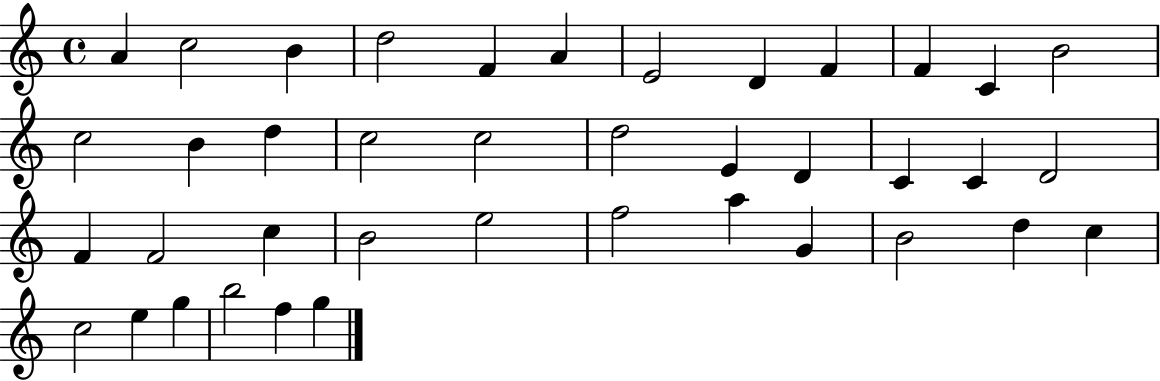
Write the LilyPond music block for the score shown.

{
  \clef treble
  \time 4/4
  \defaultTimeSignature
  \key c \major
  a'4 c''2 b'4 | d''2 f'4 a'4 | e'2 d'4 f'4 | f'4 c'4 b'2 | \break c''2 b'4 d''4 | c''2 c''2 | d''2 e'4 d'4 | c'4 c'4 d'2 | \break f'4 f'2 c''4 | b'2 e''2 | f''2 a''4 g'4 | b'2 d''4 c''4 | \break c''2 e''4 g''4 | b''2 f''4 g''4 | \bar "|."
}